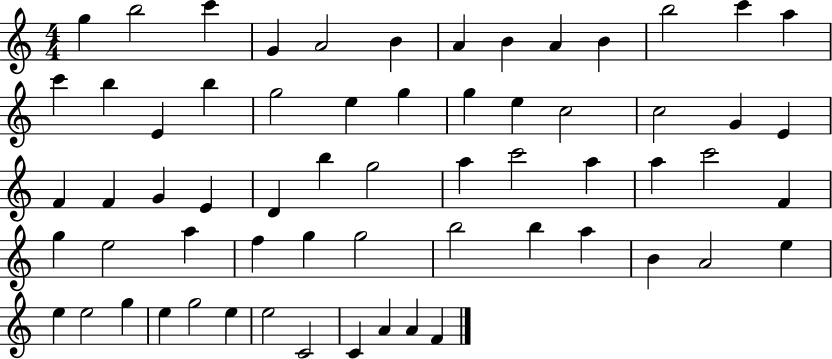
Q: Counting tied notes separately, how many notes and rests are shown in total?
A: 63